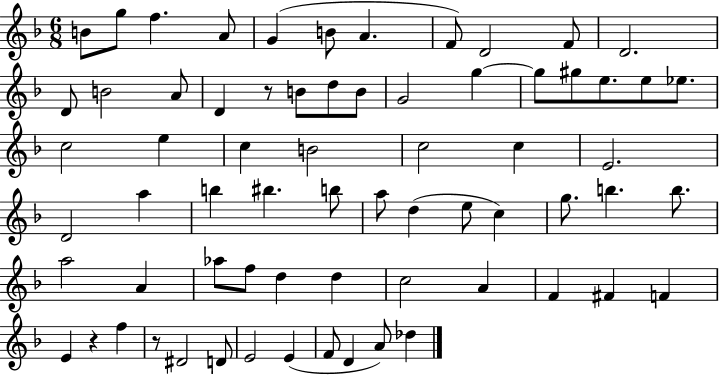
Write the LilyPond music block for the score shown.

{
  \clef treble
  \numericTimeSignature
  \time 6/8
  \key f \major
  b'8 g''8 f''4. a'8 | g'4( b'8 a'4. | f'8) d'2 f'8 | d'2. | \break d'8 b'2 a'8 | d'4 r8 b'8 d''8 b'8 | g'2 g''4~ | g''8 gis''8 e''8. e''8 ees''8. | \break c''2 e''4 | c''4 b'2 | c''2 c''4 | e'2. | \break d'2 a''4 | b''4 bis''4. b''8 | a''8 d''4( e''8 c''4) | g''8. b''4. b''8. | \break a''2 a'4 | aes''8 f''8 d''4 d''4 | c''2 a'4 | f'4 fis'4 f'4 | \break e'4 r4 f''4 | r8 dis'2 d'8 | e'2 e'4( | f'8 d'4 a'8) des''4 | \break \bar "|."
}